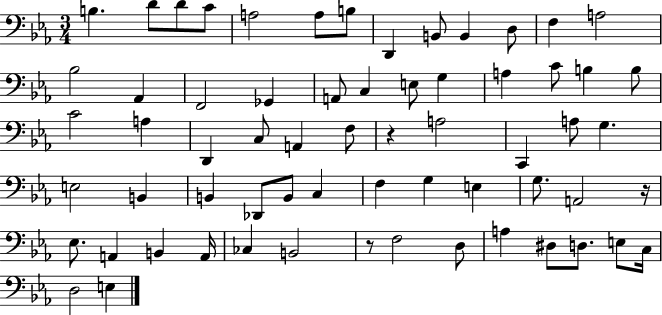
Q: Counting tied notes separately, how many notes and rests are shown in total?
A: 64